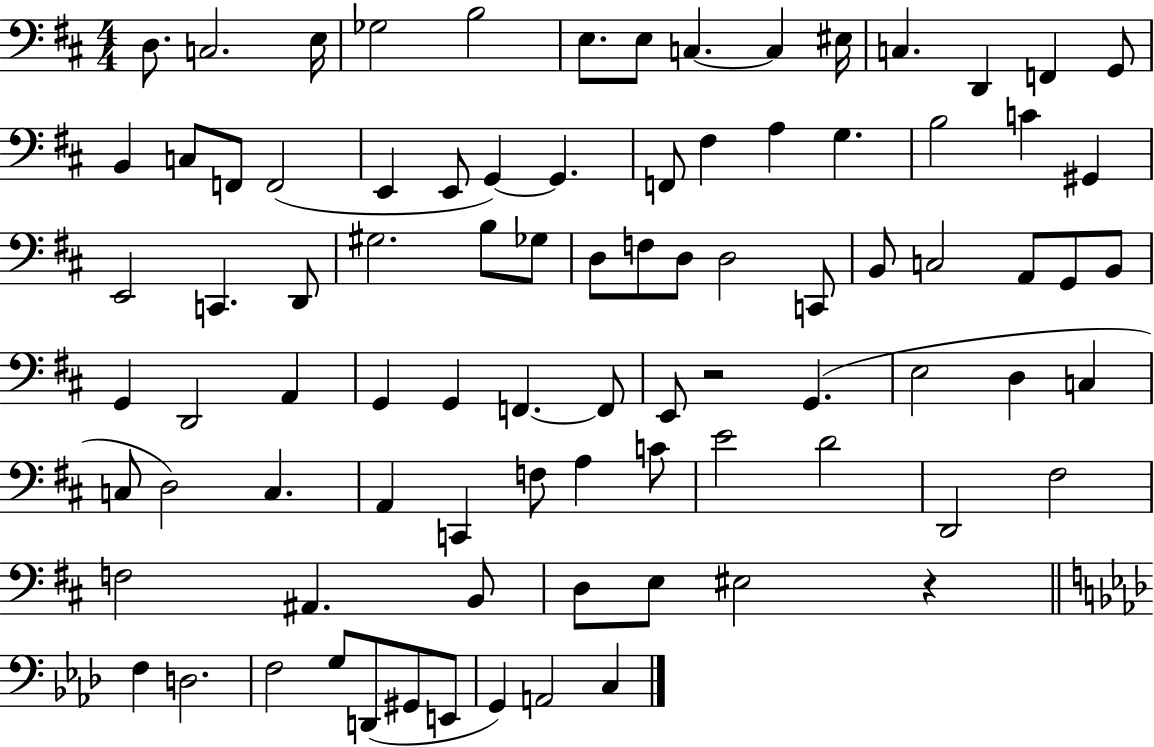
{
  \clef bass
  \numericTimeSignature
  \time 4/4
  \key d \major
  d8. c2. e16 | ges2 b2 | e8. e8 c4.~ c4 eis16 | c4. d,4 f,4 g,8 | \break b,4 c8 f,8 f,2( | e,4 e,8 g,4~) g,4. | f,8 fis4 a4 g4. | b2 c'4 gis,4 | \break e,2 c,4. d,8 | gis2. b8 ges8 | d8 f8 d8 d2 c,8 | b,8 c2 a,8 g,8 b,8 | \break g,4 d,2 a,4 | g,4 g,4 f,4.~ f,8 | e,8 r2 g,4.( | e2 d4 c4 | \break c8 d2) c4. | a,4 c,4 f8 a4 c'8 | e'2 d'2 | d,2 fis2 | \break f2 ais,4. b,8 | d8 e8 eis2 r4 | \bar "||" \break \key f \minor f4 d2. | f2 g8 d,8( gis,8 e,8 | g,4) a,2 c4 | \bar "|."
}